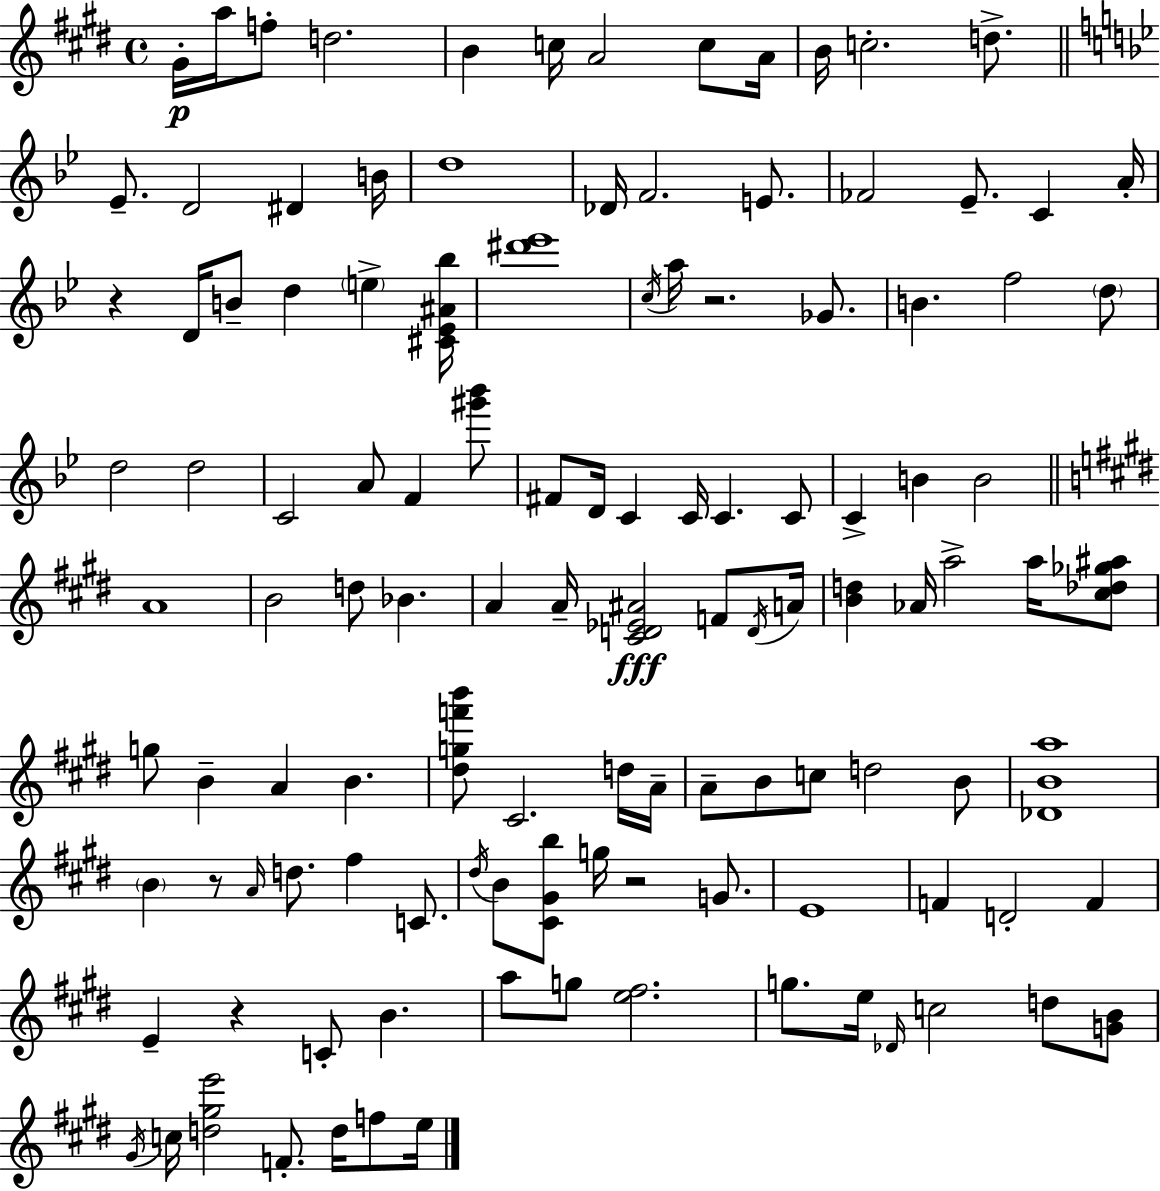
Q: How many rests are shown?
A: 5